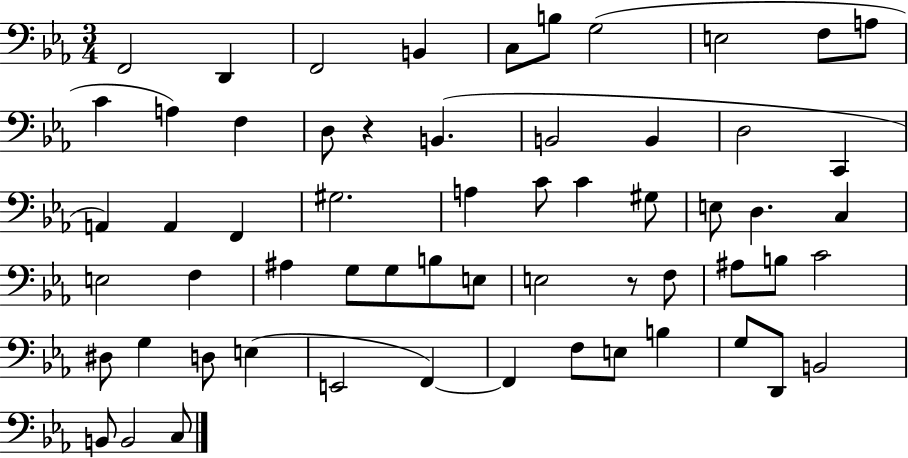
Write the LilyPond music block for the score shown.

{
  \clef bass
  \numericTimeSignature
  \time 3/4
  \key ees \major
  f,2 d,4 | f,2 b,4 | c8 b8 g2( | e2 f8 a8 | \break c'4 a4) f4 | d8 r4 b,4.( | b,2 b,4 | d2 c,4 | \break a,4) a,4 f,4 | gis2. | a4 c'8 c'4 gis8 | e8 d4. c4 | \break e2 f4 | ais4 g8 g8 b8 e8 | e2 r8 f8 | ais8 b8 c'2 | \break dis8 g4 d8 e4( | e,2 f,4~) | f,4 f8 e8 b4 | g8 d,8 b,2 | \break b,8 b,2 c8 | \bar "|."
}